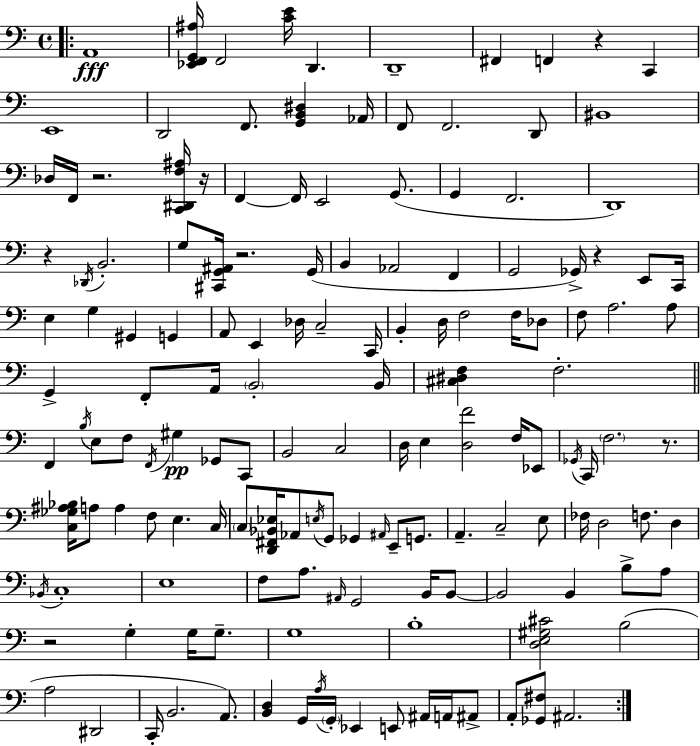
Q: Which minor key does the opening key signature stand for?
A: A minor